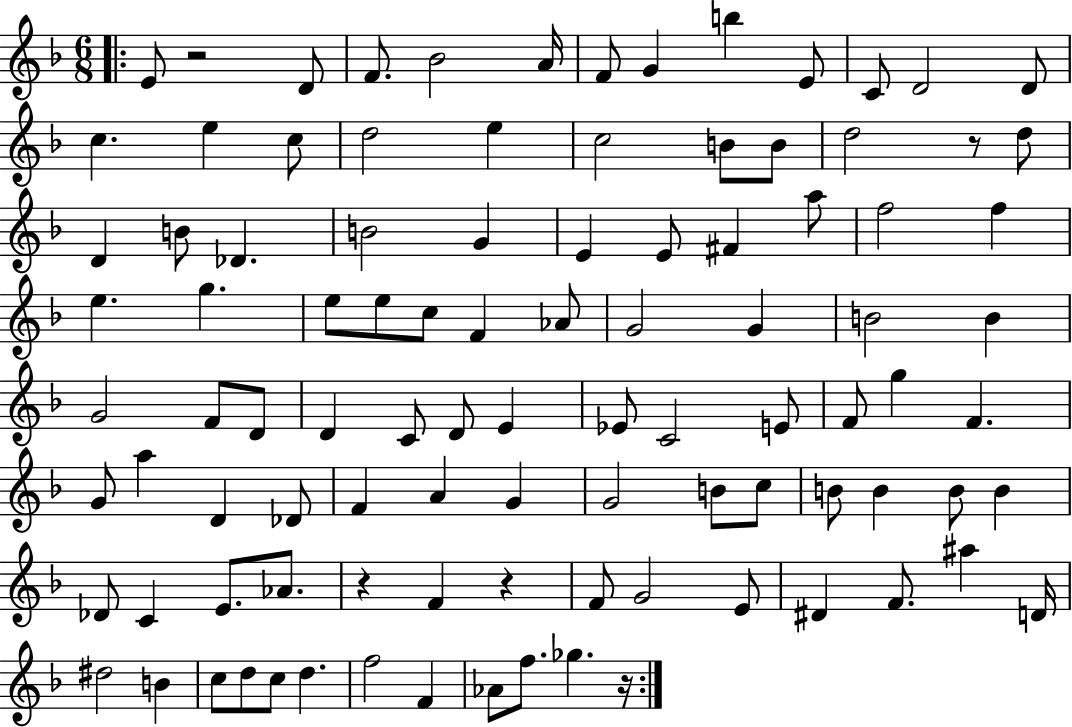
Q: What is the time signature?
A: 6/8